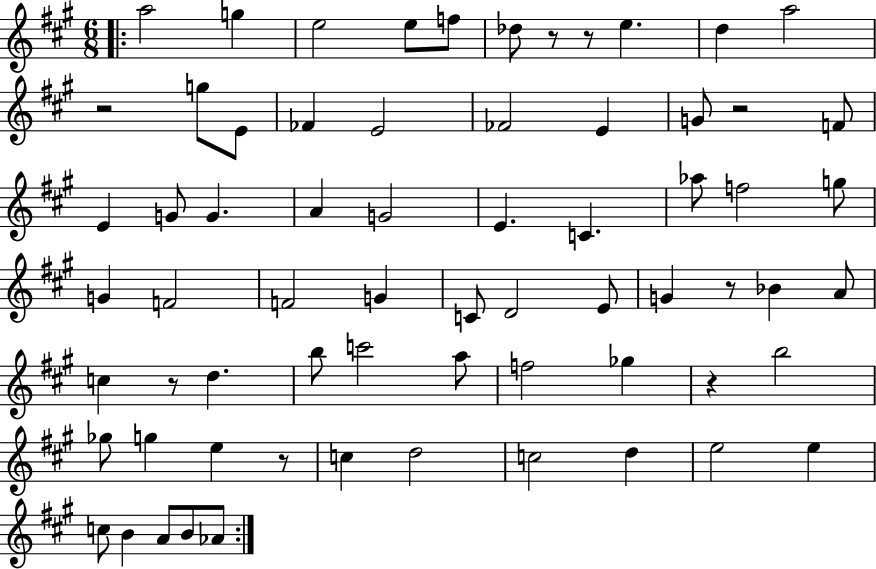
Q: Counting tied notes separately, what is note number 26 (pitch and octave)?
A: F5